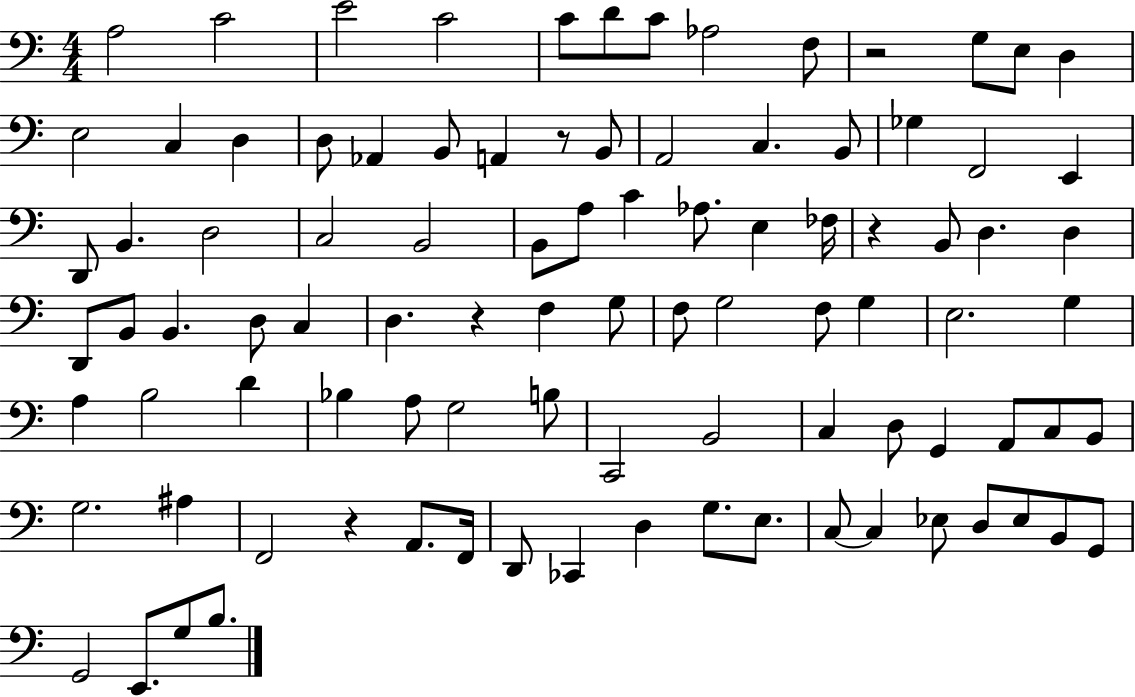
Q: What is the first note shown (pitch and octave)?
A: A3